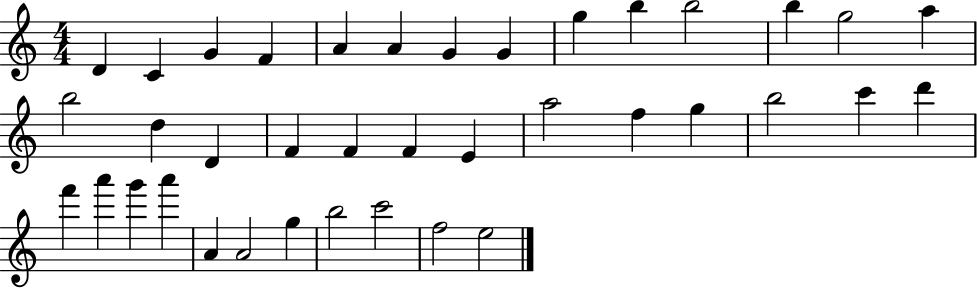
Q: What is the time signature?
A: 4/4